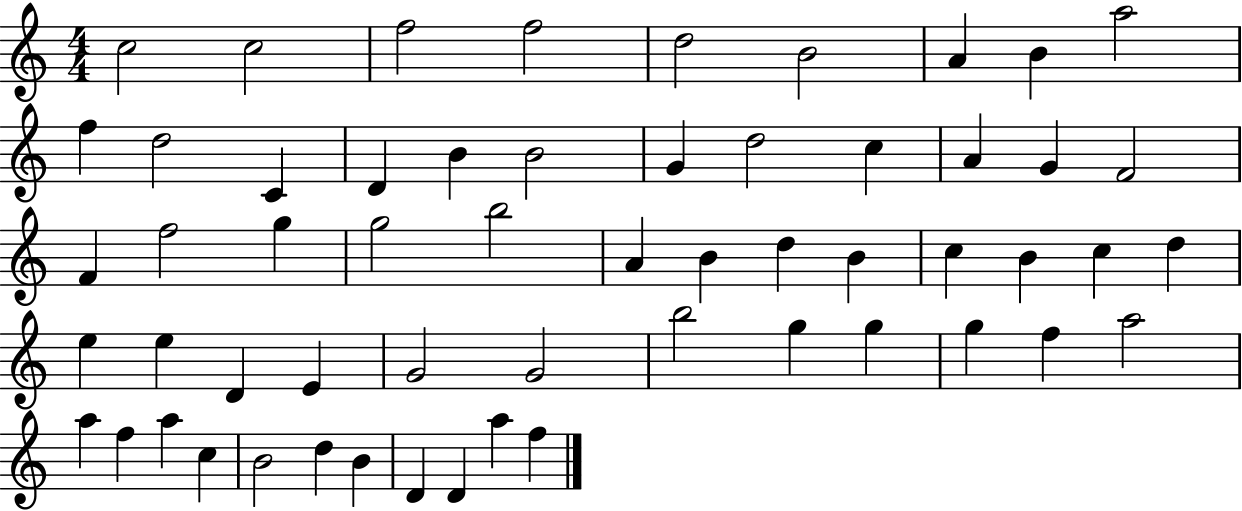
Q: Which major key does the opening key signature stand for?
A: C major